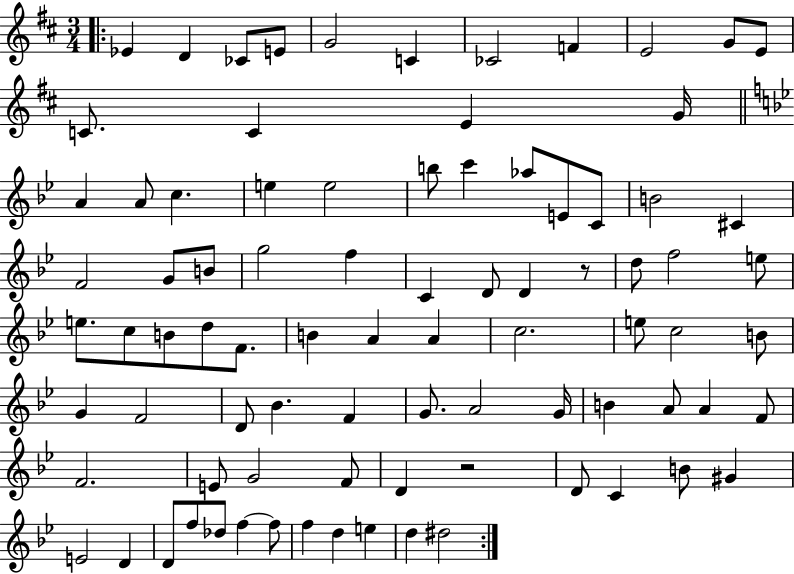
{
  \clef treble
  \numericTimeSignature
  \time 3/4
  \key d \major
  \repeat volta 2 { \bar ".|:" ees'4 d'4 ces'8 e'8 | g'2 c'4 | ces'2 f'4 | e'2 g'8 e'8 | \break c'8. c'4 e'4 g'16 | \bar "||" \break \key bes \major a'4 a'8 c''4. | e''4 e''2 | b''8 c'''4 aes''8 e'8 c'8 | b'2 cis'4 | \break f'2 g'8 b'8 | g''2 f''4 | c'4 d'8 d'4 r8 | d''8 f''2 e''8 | \break e''8. c''8 b'8 d''8 f'8. | b'4 a'4 a'4 | c''2. | e''8 c''2 b'8 | \break g'4 f'2 | d'8 bes'4. f'4 | g'8. a'2 g'16 | b'4 a'8 a'4 f'8 | \break f'2. | e'8 g'2 f'8 | d'4 r2 | d'8 c'4 b'8 gis'4 | \break e'2 d'4 | d'8 f''8 des''8 f''4~ f''8 | f''4 d''4 e''4 | d''4 dis''2 | \break }
}